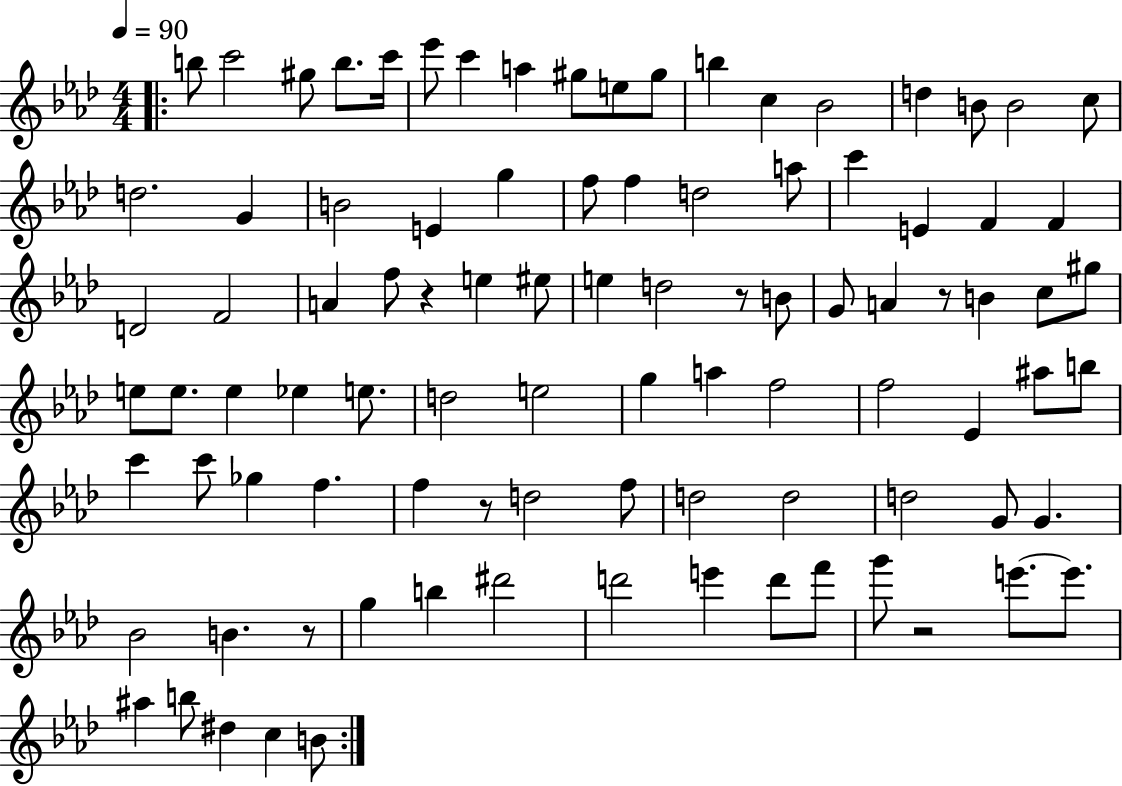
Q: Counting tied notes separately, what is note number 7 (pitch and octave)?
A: C6